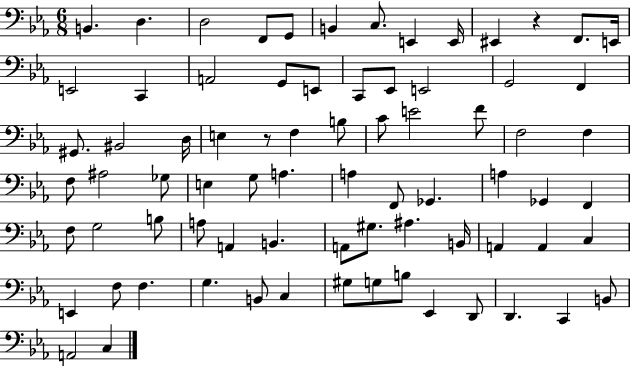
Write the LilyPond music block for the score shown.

{
  \clef bass
  \numericTimeSignature
  \time 6/8
  \key ees \major
  b,4. d4. | d2 f,8 g,8 | b,4 c8. e,4 e,16 | eis,4 r4 f,8. e,16 | \break e,2 c,4 | a,2 g,8 e,8 | c,8 ees,8 e,2 | g,2 f,4 | \break gis,8. bis,2 d16 | e4 r8 f4 b8 | c'8 e'2 f'8 | f2 f4 | \break f8 ais2 ges8 | e4 g8 a4. | a4 f,8 ges,4. | a4 ges,4 f,4 | \break f8 g2 b8 | a8 a,4 b,4. | a,8 gis8. ais4. b,16 | a,4 a,4 c4 | \break e,4 f8 f4. | g4. b,8 c4 | gis8 g8 b8 ees,4 d,8 | d,4. c,4 b,8 | \break a,2 c4 | \bar "|."
}